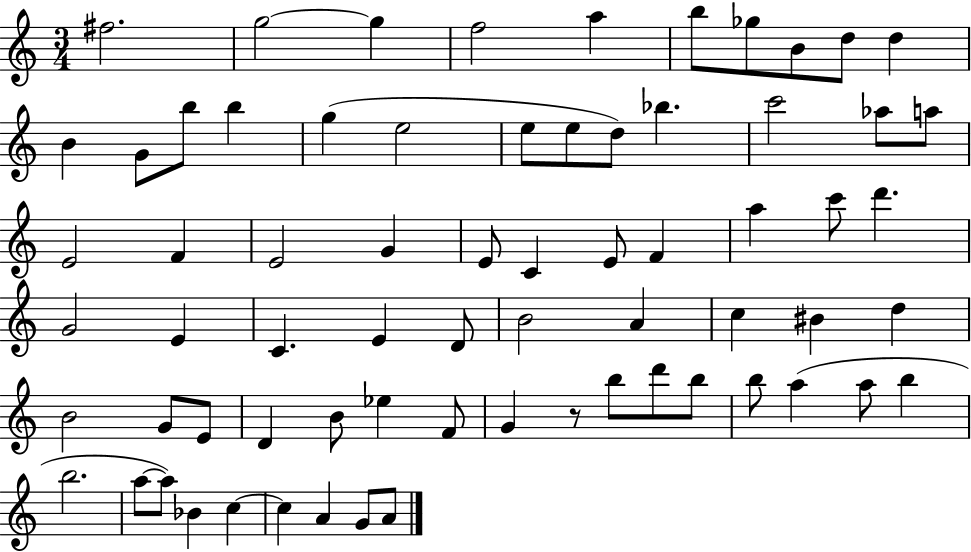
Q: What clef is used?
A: treble